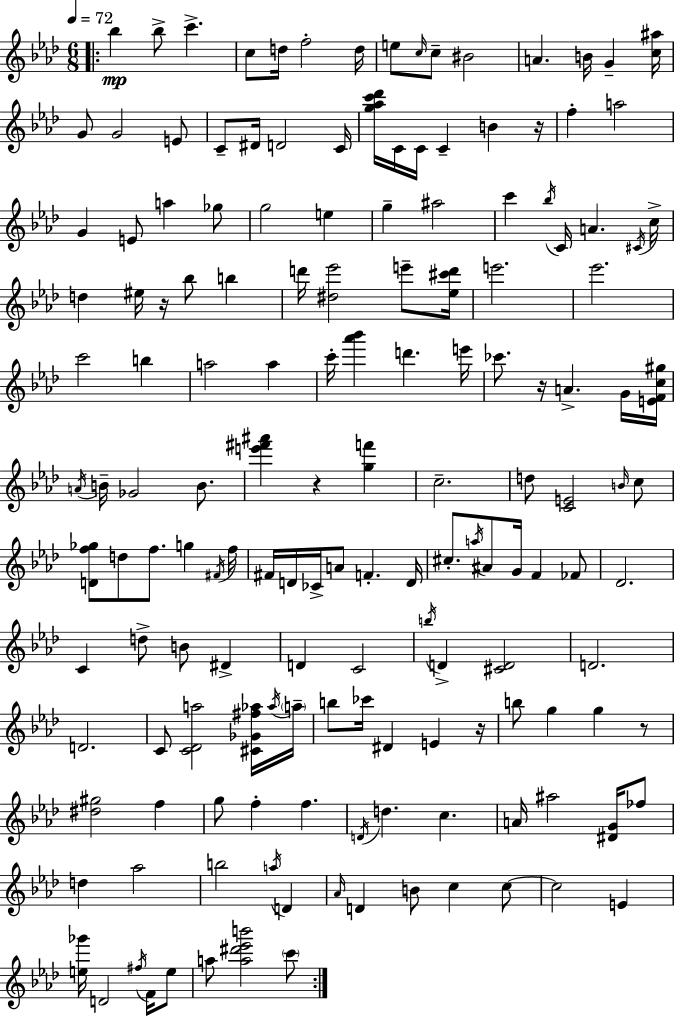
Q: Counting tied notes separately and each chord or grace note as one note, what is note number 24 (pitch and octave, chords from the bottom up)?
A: C4